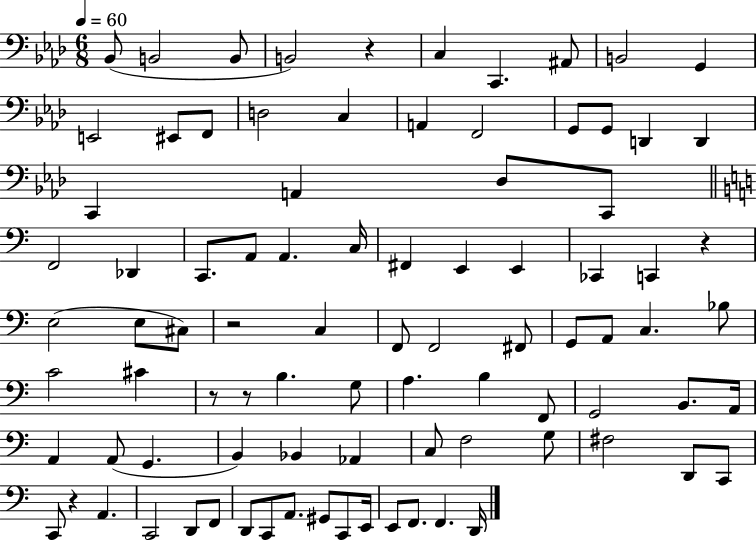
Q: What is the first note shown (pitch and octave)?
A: Bb2